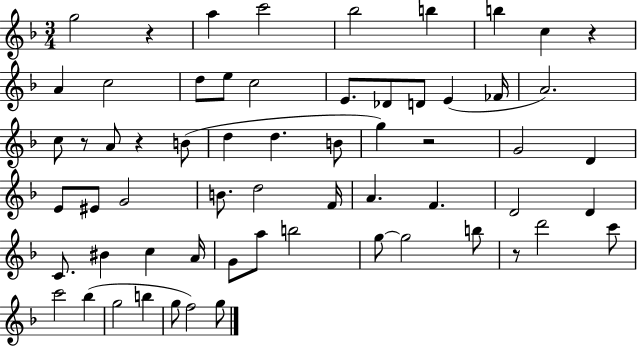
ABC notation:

X:1
T:
M:3/4
L:1/8
K:F
g4 z2 | a2 c'4 | b4 =b2 | =b2 c2 z2 |
A2 c4 | d e c4 | E3/2 _D =D (E2 _F/2 | A6) |
c z A z2 (=B | d2 d3 =B | g2) z4 | G4 D2 |
E ^E G4 | =B3/2 d4 F/2 | A3 F3 | D4 D2 |
C3/2 ^B2 c2 A/2 | G a =b4 | g- g4 =b | z d'4 c' |
c'4 (b2 | g4 =b2 | g f4) g |]